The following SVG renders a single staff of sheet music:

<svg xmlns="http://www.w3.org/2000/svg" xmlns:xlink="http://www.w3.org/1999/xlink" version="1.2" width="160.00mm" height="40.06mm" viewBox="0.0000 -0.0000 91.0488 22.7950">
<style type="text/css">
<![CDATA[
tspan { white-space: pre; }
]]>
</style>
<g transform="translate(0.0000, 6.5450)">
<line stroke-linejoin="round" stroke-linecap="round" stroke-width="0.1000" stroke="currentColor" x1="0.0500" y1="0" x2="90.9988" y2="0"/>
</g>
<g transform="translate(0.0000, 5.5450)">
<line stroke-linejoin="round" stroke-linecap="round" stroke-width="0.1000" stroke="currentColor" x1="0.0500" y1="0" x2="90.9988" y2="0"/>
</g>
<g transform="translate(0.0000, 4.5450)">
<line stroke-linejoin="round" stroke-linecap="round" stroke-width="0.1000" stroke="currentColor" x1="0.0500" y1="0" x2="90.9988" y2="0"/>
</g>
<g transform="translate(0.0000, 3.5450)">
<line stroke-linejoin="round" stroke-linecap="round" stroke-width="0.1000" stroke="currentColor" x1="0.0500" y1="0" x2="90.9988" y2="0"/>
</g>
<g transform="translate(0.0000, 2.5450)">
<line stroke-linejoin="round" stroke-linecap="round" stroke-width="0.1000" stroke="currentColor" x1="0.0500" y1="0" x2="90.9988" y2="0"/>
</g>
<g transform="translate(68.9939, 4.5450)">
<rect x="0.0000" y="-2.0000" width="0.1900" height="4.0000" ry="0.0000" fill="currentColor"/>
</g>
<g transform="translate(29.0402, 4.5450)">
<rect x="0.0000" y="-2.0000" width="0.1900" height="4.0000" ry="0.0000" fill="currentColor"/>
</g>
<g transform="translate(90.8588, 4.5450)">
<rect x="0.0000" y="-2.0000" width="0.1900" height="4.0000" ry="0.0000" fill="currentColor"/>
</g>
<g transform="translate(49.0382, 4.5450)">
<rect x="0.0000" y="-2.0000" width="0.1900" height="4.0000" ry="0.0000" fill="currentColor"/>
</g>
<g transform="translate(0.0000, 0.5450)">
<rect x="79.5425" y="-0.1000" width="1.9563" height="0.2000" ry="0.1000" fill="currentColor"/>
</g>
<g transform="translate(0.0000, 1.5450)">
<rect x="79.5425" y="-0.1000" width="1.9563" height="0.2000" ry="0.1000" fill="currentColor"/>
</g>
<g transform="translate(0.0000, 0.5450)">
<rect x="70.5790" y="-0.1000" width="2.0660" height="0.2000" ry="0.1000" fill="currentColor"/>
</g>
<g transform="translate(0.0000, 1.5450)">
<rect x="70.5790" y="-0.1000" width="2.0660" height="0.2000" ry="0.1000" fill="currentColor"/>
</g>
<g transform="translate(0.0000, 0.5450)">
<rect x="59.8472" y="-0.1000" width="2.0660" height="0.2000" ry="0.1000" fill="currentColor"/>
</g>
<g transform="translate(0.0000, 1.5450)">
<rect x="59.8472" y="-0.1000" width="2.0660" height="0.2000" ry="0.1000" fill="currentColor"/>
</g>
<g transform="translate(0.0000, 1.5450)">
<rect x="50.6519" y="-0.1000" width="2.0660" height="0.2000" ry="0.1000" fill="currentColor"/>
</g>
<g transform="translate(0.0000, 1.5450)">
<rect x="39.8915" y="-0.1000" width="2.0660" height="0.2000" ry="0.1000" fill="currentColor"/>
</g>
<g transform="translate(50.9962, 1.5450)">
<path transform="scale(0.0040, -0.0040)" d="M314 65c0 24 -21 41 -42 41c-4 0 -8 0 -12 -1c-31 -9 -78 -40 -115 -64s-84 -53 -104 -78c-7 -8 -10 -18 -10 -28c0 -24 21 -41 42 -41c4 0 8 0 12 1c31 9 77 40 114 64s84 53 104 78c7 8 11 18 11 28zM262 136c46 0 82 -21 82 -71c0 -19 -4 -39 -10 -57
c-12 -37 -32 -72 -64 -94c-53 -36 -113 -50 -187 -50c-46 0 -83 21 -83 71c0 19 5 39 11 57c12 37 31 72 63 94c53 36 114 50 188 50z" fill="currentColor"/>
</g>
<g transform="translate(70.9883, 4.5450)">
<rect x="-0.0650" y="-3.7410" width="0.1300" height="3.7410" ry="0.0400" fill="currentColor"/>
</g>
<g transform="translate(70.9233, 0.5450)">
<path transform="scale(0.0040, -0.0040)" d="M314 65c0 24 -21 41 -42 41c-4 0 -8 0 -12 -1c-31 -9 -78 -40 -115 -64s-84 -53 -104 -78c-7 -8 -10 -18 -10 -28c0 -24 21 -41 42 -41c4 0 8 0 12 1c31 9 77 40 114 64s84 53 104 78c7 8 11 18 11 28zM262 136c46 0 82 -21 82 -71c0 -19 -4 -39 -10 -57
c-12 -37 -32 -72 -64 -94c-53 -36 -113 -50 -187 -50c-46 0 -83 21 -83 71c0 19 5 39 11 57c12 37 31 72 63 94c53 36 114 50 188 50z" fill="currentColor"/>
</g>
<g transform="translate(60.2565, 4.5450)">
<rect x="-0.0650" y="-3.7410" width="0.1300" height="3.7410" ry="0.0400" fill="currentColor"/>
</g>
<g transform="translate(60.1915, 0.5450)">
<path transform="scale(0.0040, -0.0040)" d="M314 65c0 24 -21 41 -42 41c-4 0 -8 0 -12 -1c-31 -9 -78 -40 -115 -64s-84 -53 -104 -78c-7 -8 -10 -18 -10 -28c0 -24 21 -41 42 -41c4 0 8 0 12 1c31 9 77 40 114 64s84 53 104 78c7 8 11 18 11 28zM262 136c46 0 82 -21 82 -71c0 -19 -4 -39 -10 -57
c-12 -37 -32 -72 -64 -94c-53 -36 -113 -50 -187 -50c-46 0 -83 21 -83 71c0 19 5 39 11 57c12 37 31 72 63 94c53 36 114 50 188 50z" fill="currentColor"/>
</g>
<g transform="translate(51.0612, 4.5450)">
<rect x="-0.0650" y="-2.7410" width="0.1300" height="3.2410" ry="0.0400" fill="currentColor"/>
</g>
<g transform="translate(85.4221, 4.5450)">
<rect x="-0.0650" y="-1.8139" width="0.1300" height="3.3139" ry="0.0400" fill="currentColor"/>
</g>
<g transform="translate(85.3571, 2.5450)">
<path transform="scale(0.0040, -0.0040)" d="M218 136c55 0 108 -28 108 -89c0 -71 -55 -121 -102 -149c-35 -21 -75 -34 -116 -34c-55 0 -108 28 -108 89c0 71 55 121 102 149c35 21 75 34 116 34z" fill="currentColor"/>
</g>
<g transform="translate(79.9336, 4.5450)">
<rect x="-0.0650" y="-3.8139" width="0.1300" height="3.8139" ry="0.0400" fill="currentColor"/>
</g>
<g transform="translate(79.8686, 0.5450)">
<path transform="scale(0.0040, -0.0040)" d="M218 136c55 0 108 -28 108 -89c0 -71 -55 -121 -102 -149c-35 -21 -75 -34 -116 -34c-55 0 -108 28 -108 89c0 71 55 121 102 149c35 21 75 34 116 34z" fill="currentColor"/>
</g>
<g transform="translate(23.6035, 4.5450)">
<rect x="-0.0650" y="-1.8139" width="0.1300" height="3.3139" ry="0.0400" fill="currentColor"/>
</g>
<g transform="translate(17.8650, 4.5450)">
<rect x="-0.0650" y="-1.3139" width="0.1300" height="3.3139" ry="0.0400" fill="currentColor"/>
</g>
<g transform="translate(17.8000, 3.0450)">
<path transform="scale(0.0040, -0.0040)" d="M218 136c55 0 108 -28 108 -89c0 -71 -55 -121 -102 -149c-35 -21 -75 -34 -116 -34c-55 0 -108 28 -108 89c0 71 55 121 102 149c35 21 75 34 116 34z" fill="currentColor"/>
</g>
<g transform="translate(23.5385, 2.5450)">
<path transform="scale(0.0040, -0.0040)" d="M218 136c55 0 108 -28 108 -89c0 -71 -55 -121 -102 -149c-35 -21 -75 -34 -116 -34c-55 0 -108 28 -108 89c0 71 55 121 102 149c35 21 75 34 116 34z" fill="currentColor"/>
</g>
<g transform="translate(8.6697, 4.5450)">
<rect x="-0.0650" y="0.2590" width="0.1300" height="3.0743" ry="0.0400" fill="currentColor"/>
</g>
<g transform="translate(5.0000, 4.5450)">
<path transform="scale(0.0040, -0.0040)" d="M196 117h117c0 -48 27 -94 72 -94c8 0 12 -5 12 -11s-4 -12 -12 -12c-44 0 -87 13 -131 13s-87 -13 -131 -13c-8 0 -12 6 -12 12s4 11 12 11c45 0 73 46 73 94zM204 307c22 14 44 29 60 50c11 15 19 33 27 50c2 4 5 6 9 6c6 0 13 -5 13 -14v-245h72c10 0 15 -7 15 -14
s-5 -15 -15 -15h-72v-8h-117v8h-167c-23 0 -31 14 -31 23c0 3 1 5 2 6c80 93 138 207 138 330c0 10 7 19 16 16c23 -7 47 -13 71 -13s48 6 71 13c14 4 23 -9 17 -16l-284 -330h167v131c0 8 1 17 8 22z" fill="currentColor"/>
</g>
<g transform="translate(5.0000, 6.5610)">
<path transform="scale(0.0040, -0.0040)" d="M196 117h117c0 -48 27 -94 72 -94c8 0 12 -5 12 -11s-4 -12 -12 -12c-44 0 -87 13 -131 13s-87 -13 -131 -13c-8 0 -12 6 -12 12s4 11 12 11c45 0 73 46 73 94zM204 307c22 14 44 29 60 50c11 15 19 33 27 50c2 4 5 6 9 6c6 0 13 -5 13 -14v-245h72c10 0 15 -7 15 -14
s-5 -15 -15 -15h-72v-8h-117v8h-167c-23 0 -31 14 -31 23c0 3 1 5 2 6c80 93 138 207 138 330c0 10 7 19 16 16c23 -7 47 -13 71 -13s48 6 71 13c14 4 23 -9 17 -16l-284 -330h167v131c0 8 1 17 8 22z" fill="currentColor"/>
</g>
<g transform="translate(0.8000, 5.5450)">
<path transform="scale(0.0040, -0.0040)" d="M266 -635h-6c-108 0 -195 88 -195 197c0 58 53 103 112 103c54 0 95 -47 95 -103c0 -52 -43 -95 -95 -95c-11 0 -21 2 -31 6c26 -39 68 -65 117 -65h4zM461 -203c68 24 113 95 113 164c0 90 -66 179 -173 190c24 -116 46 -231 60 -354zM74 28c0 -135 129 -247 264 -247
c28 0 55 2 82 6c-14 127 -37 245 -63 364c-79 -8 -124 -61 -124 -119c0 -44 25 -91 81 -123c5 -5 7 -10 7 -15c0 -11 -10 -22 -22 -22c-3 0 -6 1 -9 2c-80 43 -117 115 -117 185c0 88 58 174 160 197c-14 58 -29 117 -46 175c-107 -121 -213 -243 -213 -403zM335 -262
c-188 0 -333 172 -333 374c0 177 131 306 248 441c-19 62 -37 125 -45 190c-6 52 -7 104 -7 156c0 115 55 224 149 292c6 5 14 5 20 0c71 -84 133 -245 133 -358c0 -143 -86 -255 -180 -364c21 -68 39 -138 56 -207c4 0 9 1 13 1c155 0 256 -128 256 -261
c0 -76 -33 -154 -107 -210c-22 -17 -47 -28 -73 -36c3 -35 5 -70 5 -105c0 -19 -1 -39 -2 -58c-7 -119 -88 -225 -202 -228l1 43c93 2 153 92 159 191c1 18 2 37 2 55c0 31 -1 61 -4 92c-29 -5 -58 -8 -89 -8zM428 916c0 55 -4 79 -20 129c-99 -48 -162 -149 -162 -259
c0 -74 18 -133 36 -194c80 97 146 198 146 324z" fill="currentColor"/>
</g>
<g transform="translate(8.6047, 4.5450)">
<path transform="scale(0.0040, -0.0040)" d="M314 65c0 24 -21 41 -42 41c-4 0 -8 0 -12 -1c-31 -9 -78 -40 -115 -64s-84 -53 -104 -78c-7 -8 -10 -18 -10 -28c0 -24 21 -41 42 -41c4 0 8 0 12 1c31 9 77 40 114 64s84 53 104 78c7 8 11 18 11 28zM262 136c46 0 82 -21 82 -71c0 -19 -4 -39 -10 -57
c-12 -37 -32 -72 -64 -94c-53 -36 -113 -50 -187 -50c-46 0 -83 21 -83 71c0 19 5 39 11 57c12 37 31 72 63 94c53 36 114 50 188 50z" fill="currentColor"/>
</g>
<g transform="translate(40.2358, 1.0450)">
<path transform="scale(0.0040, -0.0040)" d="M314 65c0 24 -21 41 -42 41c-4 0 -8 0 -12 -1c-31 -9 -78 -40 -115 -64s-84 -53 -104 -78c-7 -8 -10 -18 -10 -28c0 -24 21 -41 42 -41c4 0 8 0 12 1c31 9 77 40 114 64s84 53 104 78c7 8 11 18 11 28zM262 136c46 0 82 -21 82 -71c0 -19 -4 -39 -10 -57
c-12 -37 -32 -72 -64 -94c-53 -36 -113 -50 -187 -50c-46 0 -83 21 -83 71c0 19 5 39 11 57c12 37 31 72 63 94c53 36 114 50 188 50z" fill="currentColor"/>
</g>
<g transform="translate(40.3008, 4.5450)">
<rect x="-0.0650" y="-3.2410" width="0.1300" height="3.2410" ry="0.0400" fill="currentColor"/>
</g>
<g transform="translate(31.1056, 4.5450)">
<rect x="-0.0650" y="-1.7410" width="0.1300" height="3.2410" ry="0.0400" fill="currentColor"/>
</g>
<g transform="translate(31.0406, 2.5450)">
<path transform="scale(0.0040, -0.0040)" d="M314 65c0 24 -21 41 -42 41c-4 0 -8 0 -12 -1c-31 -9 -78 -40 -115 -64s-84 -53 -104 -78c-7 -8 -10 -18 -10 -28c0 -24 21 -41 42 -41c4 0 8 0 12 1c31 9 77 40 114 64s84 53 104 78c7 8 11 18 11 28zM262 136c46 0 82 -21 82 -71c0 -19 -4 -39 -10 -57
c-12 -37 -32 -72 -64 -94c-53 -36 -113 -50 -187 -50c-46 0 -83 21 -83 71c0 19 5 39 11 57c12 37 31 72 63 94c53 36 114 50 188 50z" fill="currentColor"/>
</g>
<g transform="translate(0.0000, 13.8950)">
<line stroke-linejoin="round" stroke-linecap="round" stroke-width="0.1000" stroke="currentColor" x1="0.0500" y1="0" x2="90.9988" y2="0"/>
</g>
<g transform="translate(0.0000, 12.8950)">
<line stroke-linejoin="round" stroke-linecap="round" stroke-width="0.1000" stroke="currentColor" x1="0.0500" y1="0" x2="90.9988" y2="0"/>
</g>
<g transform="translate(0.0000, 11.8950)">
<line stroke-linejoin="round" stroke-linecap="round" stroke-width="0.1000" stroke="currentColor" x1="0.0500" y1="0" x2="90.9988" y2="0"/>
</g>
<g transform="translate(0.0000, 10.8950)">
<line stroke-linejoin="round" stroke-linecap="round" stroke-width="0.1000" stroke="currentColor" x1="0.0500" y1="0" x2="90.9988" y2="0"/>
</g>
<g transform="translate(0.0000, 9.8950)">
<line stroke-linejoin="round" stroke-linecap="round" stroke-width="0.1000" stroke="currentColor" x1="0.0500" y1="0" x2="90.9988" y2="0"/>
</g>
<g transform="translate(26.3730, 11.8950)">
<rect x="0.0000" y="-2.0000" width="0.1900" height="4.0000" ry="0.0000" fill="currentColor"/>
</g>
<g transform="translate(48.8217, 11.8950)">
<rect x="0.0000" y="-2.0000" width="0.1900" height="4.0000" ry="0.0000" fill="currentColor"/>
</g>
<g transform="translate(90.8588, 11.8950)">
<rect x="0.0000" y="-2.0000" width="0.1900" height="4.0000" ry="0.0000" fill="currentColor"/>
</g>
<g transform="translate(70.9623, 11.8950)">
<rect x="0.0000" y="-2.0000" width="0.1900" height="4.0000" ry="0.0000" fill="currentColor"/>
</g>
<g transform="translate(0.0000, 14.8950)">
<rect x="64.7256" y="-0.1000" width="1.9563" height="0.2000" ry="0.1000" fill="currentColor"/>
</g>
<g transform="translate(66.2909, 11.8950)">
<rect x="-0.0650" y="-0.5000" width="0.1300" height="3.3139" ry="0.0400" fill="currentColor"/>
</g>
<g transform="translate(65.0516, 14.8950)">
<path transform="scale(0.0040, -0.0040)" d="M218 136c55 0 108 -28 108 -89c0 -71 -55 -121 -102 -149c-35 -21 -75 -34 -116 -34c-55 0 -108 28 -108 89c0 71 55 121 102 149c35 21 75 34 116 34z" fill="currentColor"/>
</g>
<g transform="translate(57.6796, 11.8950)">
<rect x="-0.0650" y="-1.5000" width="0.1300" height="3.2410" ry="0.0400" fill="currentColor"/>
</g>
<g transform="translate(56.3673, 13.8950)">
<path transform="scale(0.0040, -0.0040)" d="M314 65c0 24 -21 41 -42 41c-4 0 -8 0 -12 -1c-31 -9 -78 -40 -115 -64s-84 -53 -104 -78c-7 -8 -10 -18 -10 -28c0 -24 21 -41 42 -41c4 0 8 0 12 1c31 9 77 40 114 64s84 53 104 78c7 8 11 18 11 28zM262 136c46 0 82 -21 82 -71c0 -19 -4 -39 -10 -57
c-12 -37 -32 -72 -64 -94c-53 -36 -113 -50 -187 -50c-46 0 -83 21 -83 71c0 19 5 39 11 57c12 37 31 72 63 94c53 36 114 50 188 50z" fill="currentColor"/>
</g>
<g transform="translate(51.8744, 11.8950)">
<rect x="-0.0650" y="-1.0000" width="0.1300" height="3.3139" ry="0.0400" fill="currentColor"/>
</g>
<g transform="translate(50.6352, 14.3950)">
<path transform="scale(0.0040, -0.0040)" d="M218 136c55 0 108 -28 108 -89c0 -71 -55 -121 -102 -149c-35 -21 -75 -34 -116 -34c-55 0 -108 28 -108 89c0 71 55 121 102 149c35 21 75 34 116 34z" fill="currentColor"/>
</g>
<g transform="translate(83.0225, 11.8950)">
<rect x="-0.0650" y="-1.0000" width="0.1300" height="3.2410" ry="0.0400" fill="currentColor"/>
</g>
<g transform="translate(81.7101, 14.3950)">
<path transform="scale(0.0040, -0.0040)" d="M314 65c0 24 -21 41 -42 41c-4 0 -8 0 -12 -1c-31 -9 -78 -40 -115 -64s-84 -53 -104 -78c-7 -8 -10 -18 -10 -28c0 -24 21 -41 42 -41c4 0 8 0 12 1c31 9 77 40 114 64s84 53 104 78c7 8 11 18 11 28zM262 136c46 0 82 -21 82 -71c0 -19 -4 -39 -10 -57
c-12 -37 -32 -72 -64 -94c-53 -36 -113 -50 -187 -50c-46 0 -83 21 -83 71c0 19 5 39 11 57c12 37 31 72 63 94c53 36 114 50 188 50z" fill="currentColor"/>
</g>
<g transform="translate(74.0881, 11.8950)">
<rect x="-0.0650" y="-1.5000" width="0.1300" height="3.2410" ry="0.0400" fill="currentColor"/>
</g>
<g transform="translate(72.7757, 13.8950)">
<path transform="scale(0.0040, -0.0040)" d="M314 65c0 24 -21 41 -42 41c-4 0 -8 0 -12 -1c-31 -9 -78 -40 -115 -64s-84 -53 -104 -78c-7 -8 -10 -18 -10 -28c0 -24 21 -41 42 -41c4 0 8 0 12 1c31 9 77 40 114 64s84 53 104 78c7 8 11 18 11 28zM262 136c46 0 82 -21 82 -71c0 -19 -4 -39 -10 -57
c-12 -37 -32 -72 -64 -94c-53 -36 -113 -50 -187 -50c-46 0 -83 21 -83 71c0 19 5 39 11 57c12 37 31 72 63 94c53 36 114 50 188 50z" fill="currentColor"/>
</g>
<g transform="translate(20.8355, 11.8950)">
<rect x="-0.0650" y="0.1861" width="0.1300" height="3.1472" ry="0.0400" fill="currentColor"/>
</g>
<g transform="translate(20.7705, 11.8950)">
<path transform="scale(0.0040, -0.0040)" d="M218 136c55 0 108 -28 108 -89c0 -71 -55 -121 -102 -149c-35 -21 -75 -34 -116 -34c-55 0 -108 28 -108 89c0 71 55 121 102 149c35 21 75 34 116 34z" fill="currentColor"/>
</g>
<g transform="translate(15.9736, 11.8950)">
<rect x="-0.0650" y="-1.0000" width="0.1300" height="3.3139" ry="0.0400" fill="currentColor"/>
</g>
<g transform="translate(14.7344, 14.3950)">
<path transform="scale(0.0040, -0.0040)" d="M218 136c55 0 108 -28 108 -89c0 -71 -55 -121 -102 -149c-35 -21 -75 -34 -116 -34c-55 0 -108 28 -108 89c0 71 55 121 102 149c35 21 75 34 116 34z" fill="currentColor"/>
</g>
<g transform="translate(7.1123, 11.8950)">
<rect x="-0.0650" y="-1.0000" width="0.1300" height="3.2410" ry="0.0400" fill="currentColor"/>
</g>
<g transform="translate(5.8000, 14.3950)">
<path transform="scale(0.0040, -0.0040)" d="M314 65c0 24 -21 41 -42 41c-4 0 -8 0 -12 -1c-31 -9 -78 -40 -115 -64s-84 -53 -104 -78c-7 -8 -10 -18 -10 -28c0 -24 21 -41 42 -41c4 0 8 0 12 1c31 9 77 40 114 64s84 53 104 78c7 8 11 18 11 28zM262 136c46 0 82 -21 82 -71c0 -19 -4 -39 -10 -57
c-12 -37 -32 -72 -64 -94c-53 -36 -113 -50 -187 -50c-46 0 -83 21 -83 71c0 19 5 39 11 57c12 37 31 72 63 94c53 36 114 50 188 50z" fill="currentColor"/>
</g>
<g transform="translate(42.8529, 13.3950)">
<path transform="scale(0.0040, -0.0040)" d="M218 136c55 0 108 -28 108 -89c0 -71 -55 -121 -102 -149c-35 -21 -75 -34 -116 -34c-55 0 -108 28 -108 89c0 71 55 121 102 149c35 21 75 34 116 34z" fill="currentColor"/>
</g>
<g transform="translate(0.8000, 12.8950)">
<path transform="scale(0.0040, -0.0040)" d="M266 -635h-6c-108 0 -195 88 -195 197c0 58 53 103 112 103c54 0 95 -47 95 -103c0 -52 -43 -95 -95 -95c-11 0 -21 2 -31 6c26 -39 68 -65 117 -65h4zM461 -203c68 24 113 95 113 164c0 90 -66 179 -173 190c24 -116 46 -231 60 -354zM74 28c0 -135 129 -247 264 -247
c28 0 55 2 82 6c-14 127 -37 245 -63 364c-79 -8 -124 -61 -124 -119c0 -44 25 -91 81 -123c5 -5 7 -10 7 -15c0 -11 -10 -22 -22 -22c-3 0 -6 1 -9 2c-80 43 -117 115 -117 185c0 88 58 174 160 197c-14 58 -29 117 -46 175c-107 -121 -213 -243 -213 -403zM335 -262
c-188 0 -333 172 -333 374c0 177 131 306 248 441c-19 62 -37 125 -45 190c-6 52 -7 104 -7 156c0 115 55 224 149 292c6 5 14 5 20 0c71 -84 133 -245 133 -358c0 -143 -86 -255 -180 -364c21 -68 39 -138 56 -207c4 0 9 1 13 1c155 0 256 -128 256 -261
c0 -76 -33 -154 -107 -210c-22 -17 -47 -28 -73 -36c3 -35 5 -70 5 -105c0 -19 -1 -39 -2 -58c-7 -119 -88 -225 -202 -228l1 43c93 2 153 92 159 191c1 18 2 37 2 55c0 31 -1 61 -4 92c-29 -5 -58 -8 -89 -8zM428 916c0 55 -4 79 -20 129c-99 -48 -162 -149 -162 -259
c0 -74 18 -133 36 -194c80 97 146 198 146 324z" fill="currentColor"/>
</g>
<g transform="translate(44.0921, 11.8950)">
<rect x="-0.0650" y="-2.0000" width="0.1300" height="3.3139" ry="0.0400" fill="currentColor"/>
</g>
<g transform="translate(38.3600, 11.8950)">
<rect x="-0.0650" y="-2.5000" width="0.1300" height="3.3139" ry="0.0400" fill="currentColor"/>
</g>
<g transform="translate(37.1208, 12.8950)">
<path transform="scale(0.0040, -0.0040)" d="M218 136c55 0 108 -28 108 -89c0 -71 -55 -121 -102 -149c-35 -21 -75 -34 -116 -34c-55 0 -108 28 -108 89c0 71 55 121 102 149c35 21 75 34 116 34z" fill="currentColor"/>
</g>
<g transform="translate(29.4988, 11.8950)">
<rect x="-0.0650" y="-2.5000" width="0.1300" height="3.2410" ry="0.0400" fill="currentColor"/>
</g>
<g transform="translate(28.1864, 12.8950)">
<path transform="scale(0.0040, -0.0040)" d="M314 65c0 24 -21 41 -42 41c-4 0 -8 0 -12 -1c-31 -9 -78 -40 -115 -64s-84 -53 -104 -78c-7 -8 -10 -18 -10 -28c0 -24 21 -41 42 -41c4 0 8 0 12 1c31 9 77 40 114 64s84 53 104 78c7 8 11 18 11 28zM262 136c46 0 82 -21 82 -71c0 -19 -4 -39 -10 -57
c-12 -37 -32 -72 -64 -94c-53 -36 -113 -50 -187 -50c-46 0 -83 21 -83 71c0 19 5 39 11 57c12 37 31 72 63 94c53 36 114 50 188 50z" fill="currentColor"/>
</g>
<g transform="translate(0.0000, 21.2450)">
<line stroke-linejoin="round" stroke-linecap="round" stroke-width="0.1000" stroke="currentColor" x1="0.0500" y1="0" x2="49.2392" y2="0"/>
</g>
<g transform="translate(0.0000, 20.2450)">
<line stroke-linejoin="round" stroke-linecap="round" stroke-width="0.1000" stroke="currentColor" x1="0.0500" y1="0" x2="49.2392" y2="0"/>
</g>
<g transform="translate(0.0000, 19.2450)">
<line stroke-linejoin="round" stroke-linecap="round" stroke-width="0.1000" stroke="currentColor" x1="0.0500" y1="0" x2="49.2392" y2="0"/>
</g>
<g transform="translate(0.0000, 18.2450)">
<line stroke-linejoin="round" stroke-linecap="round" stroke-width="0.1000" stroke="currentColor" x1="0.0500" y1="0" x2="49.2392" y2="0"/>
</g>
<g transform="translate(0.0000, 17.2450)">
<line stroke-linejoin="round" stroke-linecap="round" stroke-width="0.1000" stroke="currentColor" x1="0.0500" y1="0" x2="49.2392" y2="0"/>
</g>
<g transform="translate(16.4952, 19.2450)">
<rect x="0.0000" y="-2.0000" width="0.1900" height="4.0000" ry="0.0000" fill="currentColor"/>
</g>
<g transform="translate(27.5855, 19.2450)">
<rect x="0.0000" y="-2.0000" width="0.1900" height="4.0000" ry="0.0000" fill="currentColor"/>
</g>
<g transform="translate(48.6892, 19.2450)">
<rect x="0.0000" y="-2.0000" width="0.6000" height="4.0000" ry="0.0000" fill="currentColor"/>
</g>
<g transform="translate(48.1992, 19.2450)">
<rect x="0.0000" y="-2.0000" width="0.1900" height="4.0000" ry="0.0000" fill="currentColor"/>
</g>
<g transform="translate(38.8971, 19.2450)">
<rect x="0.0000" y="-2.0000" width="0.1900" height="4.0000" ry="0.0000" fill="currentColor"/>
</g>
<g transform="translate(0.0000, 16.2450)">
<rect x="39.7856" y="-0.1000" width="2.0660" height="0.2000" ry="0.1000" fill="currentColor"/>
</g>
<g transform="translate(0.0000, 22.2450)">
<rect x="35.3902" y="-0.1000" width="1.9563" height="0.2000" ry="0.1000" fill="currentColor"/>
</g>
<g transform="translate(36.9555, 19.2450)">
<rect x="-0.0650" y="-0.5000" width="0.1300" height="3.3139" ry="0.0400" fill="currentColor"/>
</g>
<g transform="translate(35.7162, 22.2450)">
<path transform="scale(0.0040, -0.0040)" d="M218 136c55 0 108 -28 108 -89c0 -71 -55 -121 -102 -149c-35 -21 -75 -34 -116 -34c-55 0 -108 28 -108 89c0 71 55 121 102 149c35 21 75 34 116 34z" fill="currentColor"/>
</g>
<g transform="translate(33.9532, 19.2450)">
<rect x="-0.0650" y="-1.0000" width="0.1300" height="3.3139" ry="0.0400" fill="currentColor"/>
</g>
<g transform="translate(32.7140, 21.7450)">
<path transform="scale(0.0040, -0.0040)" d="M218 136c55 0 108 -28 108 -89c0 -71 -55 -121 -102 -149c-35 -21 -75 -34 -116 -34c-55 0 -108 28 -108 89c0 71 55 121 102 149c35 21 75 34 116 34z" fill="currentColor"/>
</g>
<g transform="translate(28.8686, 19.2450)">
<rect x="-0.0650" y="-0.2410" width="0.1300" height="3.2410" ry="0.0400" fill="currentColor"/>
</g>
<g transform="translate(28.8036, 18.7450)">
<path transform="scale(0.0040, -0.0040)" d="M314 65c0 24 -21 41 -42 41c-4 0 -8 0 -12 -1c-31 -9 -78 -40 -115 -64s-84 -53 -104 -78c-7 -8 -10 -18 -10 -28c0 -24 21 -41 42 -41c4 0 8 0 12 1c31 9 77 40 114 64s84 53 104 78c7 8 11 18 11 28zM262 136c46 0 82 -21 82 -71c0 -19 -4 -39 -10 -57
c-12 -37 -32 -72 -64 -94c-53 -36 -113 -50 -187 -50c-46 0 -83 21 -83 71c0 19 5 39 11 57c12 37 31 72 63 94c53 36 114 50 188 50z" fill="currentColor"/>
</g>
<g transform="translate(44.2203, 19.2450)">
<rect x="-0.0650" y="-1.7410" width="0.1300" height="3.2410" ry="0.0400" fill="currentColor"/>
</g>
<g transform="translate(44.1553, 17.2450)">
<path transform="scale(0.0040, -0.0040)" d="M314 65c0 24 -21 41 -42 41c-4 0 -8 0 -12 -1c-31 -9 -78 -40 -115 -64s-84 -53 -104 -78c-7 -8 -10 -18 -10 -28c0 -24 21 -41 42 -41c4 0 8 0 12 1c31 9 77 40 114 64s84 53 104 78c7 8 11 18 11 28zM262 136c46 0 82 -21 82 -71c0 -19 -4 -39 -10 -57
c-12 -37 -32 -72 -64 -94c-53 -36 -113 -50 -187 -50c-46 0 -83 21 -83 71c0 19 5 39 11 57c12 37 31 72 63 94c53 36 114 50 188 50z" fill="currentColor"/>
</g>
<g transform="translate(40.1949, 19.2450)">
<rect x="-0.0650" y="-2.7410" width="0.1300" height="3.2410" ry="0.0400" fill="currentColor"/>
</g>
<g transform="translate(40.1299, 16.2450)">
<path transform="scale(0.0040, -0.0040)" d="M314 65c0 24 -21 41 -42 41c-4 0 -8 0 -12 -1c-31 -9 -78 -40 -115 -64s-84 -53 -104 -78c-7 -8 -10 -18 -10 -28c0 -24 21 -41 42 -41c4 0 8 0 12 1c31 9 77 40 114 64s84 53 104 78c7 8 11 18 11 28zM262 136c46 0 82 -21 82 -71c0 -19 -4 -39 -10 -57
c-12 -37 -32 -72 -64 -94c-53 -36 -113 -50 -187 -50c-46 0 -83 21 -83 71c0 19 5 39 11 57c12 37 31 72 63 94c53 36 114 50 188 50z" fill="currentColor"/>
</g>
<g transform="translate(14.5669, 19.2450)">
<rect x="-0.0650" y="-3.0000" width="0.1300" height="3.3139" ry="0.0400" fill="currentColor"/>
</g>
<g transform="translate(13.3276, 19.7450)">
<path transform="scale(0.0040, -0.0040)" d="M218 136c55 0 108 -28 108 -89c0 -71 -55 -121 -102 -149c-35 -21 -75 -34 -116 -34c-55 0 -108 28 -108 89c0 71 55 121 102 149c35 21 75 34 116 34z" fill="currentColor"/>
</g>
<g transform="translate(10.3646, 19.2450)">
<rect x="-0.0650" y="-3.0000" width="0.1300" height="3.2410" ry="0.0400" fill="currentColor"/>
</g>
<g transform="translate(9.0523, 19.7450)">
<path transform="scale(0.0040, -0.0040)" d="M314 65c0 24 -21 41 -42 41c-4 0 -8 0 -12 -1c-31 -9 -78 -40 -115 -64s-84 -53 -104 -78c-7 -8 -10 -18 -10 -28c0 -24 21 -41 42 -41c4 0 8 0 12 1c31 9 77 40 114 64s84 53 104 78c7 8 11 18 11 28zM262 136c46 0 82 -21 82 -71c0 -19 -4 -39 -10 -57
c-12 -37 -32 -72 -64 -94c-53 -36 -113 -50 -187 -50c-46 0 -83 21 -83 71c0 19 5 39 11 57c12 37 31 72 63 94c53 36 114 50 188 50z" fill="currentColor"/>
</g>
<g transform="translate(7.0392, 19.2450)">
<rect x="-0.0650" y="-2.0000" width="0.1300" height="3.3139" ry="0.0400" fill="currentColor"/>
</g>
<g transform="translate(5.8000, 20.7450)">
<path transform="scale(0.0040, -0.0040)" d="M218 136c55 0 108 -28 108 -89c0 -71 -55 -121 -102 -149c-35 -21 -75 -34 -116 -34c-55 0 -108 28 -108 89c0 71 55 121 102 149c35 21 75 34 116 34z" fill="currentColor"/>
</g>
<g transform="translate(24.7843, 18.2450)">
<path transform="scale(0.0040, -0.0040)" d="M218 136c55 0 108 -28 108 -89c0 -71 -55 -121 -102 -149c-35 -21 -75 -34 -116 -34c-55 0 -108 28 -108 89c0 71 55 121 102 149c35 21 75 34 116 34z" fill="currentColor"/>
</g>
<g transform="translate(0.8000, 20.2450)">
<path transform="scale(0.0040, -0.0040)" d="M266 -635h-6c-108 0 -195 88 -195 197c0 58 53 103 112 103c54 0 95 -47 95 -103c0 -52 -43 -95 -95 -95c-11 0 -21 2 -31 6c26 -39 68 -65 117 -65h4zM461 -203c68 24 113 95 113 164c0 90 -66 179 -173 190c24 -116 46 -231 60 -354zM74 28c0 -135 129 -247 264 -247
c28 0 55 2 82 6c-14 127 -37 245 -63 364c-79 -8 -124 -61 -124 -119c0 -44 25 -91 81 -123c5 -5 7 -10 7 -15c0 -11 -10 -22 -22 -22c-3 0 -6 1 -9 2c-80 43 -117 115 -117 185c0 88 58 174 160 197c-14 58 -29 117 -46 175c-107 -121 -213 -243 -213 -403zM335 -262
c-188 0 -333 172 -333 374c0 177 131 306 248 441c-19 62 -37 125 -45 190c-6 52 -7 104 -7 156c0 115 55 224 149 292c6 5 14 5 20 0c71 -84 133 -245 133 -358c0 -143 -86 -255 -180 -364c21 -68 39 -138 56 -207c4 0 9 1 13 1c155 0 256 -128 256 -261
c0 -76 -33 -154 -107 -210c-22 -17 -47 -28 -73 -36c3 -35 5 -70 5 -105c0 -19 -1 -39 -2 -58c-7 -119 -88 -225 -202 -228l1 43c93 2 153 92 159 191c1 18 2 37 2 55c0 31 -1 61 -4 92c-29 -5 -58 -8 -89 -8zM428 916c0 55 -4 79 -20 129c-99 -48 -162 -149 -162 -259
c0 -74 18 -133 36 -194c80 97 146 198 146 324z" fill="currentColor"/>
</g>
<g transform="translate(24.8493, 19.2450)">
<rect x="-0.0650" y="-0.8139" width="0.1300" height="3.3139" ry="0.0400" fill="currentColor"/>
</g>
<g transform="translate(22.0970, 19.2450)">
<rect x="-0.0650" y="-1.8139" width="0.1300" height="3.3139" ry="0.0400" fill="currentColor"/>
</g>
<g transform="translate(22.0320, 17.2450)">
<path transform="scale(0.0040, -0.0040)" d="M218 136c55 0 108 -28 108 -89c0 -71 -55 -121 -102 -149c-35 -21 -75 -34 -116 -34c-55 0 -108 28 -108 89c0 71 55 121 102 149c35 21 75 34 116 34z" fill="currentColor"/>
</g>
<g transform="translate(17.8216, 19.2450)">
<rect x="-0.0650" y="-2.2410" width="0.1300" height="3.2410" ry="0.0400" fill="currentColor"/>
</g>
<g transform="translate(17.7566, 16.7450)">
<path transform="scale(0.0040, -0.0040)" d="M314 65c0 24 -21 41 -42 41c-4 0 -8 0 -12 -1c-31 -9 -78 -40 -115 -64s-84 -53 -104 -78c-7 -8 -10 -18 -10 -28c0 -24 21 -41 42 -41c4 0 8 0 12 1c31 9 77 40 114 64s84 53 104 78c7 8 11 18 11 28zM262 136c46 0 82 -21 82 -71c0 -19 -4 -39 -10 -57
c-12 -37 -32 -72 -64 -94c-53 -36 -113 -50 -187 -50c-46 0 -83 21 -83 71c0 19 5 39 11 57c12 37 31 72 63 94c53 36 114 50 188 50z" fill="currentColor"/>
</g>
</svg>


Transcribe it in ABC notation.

X:1
T:
M:4/4
L:1/8
K:C
B4 e2 f2 | f4 b4 | a4 c'4 | c'4 c'2 f2 |
D4 D2 B2 | G4 G2 F2 | D2 E4 C2 | E4 D4 |
F2 A4 A2 | g4 f2 d2 | c4 D2 C2 | a4 f4 |]